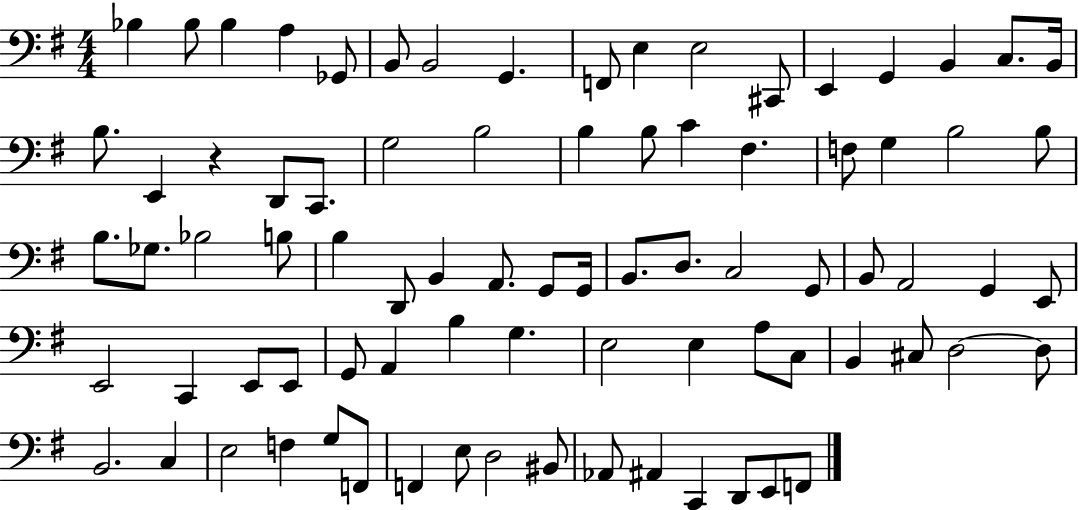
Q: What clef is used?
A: bass